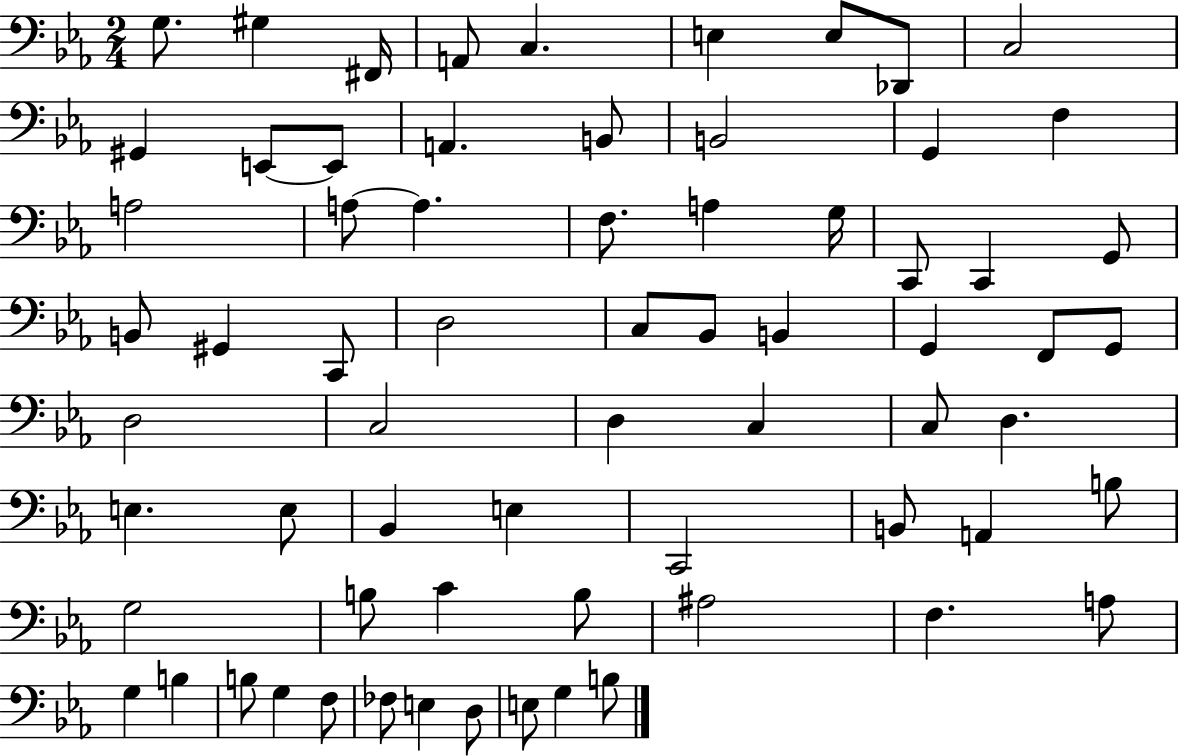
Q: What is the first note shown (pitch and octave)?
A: G3